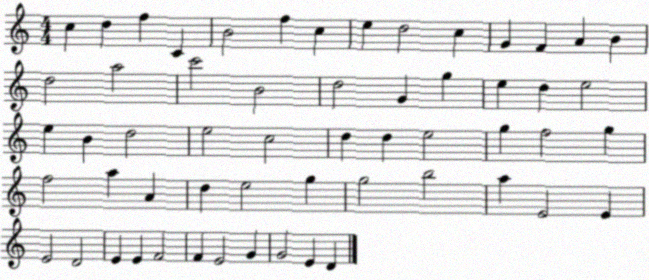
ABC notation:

X:1
T:
M:4/4
L:1/8
K:C
c2 d2 f2 C2 | B4 f2 c2 | e2 d4 c2 | G2 F2 A2 B2 |
d4 a4 | c'4 B4 | d4 G2 g2 | e2 d2 e4 |
e2 B2 d4 | e4 c4 | d2 d2 e4 | g2 f4 g2 |
f4 a2 A2 | d2 e4 g2 | g4 b4 | a2 E4 E2 |
E4 D4 | E2 E2 F4 | F2 E4 G2 | G4 E2 D2 |]